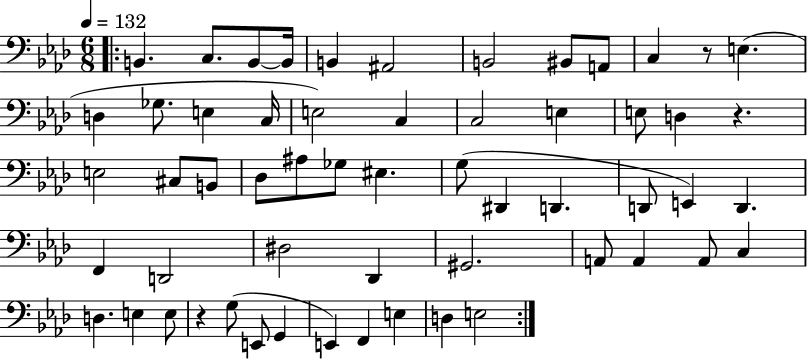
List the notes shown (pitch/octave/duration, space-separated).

B2/q. C3/e. B2/e B2/s B2/q A#2/h B2/h B#2/e A2/e C3/q R/e E3/q. D3/q Gb3/e. E3/q C3/s E3/h C3/q C3/h E3/q E3/e D3/q R/q. E3/h C#3/e B2/e Db3/e A#3/e Gb3/e E#3/q. G3/e D#2/q D2/q. D2/e E2/q D2/q. F2/q D2/h D#3/h Db2/q G#2/h. A2/e A2/q A2/e C3/q D3/q. E3/q E3/e R/q G3/e E2/e G2/q E2/q F2/q E3/q D3/q E3/h